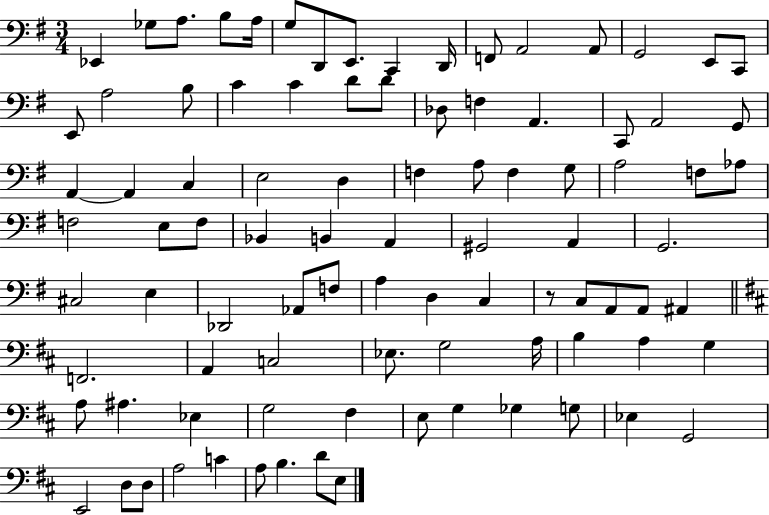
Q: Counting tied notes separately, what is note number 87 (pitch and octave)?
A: C4